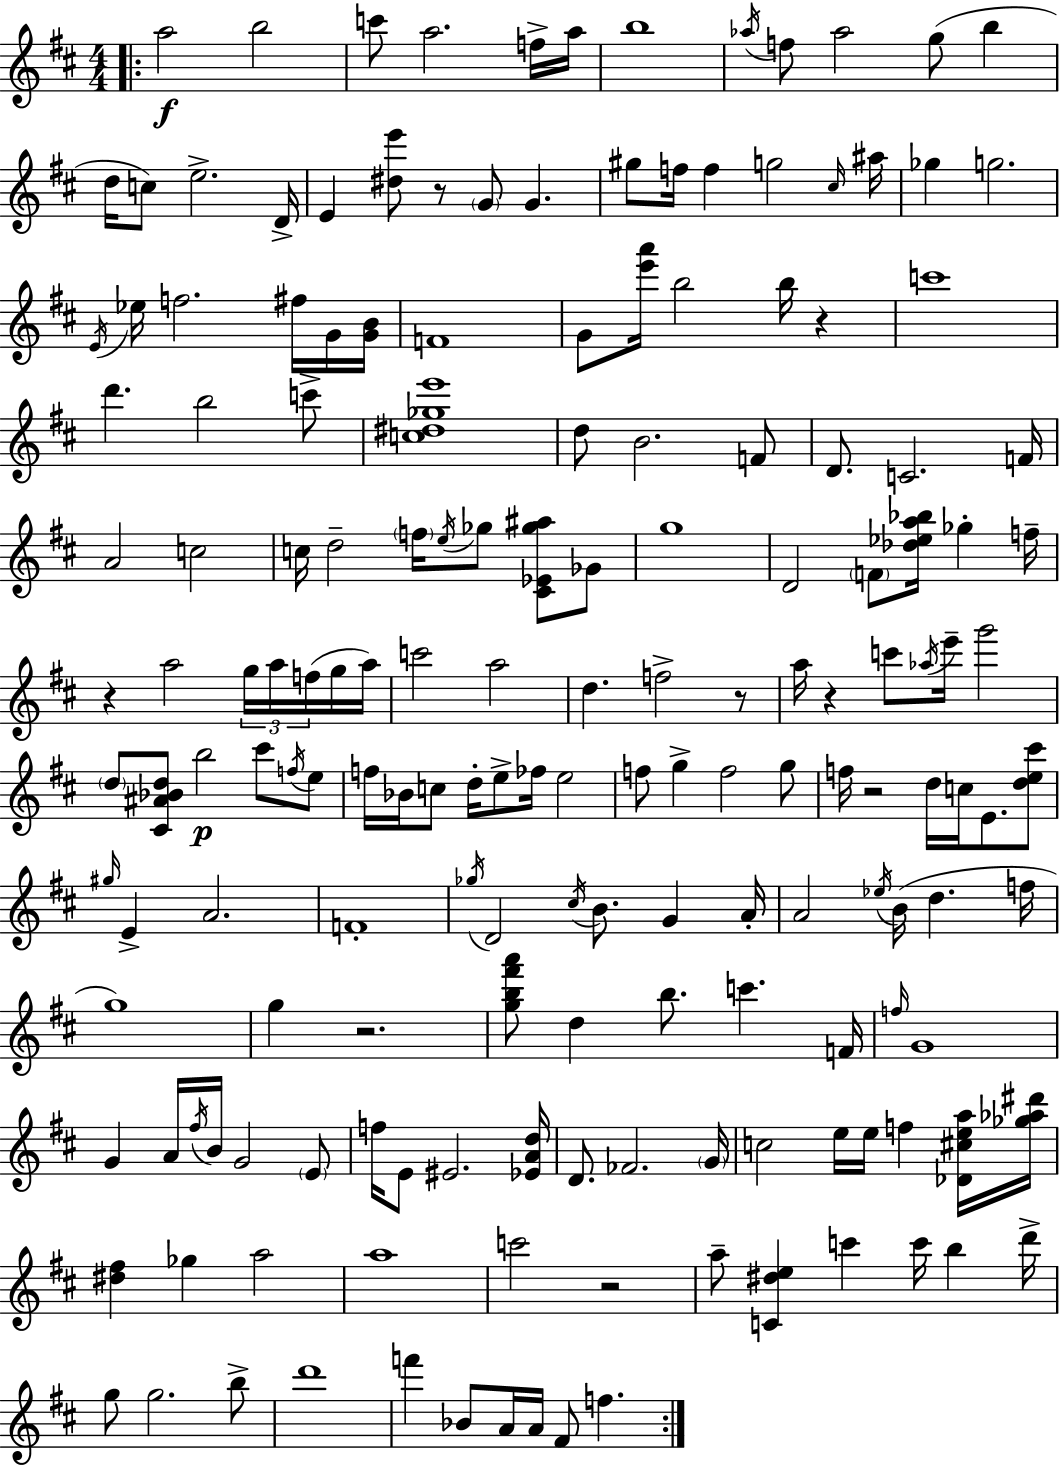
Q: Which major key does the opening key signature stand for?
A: D major